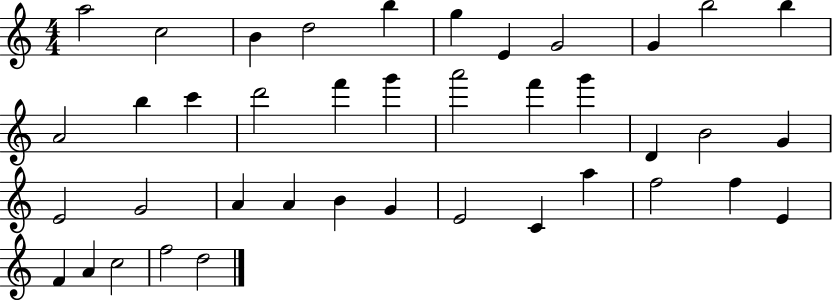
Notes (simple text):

A5/h C5/h B4/q D5/h B5/q G5/q E4/q G4/h G4/q B5/h B5/q A4/h B5/q C6/q D6/h F6/q G6/q A6/h F6/q G6/q D4/q B4/h G4/q E4/h G4/h A4/q A4/q B4/q G4/q E4/h C4/q A5/q F5/h F5/q E4/q F4/q A4/q C5/h F5/h D5/h